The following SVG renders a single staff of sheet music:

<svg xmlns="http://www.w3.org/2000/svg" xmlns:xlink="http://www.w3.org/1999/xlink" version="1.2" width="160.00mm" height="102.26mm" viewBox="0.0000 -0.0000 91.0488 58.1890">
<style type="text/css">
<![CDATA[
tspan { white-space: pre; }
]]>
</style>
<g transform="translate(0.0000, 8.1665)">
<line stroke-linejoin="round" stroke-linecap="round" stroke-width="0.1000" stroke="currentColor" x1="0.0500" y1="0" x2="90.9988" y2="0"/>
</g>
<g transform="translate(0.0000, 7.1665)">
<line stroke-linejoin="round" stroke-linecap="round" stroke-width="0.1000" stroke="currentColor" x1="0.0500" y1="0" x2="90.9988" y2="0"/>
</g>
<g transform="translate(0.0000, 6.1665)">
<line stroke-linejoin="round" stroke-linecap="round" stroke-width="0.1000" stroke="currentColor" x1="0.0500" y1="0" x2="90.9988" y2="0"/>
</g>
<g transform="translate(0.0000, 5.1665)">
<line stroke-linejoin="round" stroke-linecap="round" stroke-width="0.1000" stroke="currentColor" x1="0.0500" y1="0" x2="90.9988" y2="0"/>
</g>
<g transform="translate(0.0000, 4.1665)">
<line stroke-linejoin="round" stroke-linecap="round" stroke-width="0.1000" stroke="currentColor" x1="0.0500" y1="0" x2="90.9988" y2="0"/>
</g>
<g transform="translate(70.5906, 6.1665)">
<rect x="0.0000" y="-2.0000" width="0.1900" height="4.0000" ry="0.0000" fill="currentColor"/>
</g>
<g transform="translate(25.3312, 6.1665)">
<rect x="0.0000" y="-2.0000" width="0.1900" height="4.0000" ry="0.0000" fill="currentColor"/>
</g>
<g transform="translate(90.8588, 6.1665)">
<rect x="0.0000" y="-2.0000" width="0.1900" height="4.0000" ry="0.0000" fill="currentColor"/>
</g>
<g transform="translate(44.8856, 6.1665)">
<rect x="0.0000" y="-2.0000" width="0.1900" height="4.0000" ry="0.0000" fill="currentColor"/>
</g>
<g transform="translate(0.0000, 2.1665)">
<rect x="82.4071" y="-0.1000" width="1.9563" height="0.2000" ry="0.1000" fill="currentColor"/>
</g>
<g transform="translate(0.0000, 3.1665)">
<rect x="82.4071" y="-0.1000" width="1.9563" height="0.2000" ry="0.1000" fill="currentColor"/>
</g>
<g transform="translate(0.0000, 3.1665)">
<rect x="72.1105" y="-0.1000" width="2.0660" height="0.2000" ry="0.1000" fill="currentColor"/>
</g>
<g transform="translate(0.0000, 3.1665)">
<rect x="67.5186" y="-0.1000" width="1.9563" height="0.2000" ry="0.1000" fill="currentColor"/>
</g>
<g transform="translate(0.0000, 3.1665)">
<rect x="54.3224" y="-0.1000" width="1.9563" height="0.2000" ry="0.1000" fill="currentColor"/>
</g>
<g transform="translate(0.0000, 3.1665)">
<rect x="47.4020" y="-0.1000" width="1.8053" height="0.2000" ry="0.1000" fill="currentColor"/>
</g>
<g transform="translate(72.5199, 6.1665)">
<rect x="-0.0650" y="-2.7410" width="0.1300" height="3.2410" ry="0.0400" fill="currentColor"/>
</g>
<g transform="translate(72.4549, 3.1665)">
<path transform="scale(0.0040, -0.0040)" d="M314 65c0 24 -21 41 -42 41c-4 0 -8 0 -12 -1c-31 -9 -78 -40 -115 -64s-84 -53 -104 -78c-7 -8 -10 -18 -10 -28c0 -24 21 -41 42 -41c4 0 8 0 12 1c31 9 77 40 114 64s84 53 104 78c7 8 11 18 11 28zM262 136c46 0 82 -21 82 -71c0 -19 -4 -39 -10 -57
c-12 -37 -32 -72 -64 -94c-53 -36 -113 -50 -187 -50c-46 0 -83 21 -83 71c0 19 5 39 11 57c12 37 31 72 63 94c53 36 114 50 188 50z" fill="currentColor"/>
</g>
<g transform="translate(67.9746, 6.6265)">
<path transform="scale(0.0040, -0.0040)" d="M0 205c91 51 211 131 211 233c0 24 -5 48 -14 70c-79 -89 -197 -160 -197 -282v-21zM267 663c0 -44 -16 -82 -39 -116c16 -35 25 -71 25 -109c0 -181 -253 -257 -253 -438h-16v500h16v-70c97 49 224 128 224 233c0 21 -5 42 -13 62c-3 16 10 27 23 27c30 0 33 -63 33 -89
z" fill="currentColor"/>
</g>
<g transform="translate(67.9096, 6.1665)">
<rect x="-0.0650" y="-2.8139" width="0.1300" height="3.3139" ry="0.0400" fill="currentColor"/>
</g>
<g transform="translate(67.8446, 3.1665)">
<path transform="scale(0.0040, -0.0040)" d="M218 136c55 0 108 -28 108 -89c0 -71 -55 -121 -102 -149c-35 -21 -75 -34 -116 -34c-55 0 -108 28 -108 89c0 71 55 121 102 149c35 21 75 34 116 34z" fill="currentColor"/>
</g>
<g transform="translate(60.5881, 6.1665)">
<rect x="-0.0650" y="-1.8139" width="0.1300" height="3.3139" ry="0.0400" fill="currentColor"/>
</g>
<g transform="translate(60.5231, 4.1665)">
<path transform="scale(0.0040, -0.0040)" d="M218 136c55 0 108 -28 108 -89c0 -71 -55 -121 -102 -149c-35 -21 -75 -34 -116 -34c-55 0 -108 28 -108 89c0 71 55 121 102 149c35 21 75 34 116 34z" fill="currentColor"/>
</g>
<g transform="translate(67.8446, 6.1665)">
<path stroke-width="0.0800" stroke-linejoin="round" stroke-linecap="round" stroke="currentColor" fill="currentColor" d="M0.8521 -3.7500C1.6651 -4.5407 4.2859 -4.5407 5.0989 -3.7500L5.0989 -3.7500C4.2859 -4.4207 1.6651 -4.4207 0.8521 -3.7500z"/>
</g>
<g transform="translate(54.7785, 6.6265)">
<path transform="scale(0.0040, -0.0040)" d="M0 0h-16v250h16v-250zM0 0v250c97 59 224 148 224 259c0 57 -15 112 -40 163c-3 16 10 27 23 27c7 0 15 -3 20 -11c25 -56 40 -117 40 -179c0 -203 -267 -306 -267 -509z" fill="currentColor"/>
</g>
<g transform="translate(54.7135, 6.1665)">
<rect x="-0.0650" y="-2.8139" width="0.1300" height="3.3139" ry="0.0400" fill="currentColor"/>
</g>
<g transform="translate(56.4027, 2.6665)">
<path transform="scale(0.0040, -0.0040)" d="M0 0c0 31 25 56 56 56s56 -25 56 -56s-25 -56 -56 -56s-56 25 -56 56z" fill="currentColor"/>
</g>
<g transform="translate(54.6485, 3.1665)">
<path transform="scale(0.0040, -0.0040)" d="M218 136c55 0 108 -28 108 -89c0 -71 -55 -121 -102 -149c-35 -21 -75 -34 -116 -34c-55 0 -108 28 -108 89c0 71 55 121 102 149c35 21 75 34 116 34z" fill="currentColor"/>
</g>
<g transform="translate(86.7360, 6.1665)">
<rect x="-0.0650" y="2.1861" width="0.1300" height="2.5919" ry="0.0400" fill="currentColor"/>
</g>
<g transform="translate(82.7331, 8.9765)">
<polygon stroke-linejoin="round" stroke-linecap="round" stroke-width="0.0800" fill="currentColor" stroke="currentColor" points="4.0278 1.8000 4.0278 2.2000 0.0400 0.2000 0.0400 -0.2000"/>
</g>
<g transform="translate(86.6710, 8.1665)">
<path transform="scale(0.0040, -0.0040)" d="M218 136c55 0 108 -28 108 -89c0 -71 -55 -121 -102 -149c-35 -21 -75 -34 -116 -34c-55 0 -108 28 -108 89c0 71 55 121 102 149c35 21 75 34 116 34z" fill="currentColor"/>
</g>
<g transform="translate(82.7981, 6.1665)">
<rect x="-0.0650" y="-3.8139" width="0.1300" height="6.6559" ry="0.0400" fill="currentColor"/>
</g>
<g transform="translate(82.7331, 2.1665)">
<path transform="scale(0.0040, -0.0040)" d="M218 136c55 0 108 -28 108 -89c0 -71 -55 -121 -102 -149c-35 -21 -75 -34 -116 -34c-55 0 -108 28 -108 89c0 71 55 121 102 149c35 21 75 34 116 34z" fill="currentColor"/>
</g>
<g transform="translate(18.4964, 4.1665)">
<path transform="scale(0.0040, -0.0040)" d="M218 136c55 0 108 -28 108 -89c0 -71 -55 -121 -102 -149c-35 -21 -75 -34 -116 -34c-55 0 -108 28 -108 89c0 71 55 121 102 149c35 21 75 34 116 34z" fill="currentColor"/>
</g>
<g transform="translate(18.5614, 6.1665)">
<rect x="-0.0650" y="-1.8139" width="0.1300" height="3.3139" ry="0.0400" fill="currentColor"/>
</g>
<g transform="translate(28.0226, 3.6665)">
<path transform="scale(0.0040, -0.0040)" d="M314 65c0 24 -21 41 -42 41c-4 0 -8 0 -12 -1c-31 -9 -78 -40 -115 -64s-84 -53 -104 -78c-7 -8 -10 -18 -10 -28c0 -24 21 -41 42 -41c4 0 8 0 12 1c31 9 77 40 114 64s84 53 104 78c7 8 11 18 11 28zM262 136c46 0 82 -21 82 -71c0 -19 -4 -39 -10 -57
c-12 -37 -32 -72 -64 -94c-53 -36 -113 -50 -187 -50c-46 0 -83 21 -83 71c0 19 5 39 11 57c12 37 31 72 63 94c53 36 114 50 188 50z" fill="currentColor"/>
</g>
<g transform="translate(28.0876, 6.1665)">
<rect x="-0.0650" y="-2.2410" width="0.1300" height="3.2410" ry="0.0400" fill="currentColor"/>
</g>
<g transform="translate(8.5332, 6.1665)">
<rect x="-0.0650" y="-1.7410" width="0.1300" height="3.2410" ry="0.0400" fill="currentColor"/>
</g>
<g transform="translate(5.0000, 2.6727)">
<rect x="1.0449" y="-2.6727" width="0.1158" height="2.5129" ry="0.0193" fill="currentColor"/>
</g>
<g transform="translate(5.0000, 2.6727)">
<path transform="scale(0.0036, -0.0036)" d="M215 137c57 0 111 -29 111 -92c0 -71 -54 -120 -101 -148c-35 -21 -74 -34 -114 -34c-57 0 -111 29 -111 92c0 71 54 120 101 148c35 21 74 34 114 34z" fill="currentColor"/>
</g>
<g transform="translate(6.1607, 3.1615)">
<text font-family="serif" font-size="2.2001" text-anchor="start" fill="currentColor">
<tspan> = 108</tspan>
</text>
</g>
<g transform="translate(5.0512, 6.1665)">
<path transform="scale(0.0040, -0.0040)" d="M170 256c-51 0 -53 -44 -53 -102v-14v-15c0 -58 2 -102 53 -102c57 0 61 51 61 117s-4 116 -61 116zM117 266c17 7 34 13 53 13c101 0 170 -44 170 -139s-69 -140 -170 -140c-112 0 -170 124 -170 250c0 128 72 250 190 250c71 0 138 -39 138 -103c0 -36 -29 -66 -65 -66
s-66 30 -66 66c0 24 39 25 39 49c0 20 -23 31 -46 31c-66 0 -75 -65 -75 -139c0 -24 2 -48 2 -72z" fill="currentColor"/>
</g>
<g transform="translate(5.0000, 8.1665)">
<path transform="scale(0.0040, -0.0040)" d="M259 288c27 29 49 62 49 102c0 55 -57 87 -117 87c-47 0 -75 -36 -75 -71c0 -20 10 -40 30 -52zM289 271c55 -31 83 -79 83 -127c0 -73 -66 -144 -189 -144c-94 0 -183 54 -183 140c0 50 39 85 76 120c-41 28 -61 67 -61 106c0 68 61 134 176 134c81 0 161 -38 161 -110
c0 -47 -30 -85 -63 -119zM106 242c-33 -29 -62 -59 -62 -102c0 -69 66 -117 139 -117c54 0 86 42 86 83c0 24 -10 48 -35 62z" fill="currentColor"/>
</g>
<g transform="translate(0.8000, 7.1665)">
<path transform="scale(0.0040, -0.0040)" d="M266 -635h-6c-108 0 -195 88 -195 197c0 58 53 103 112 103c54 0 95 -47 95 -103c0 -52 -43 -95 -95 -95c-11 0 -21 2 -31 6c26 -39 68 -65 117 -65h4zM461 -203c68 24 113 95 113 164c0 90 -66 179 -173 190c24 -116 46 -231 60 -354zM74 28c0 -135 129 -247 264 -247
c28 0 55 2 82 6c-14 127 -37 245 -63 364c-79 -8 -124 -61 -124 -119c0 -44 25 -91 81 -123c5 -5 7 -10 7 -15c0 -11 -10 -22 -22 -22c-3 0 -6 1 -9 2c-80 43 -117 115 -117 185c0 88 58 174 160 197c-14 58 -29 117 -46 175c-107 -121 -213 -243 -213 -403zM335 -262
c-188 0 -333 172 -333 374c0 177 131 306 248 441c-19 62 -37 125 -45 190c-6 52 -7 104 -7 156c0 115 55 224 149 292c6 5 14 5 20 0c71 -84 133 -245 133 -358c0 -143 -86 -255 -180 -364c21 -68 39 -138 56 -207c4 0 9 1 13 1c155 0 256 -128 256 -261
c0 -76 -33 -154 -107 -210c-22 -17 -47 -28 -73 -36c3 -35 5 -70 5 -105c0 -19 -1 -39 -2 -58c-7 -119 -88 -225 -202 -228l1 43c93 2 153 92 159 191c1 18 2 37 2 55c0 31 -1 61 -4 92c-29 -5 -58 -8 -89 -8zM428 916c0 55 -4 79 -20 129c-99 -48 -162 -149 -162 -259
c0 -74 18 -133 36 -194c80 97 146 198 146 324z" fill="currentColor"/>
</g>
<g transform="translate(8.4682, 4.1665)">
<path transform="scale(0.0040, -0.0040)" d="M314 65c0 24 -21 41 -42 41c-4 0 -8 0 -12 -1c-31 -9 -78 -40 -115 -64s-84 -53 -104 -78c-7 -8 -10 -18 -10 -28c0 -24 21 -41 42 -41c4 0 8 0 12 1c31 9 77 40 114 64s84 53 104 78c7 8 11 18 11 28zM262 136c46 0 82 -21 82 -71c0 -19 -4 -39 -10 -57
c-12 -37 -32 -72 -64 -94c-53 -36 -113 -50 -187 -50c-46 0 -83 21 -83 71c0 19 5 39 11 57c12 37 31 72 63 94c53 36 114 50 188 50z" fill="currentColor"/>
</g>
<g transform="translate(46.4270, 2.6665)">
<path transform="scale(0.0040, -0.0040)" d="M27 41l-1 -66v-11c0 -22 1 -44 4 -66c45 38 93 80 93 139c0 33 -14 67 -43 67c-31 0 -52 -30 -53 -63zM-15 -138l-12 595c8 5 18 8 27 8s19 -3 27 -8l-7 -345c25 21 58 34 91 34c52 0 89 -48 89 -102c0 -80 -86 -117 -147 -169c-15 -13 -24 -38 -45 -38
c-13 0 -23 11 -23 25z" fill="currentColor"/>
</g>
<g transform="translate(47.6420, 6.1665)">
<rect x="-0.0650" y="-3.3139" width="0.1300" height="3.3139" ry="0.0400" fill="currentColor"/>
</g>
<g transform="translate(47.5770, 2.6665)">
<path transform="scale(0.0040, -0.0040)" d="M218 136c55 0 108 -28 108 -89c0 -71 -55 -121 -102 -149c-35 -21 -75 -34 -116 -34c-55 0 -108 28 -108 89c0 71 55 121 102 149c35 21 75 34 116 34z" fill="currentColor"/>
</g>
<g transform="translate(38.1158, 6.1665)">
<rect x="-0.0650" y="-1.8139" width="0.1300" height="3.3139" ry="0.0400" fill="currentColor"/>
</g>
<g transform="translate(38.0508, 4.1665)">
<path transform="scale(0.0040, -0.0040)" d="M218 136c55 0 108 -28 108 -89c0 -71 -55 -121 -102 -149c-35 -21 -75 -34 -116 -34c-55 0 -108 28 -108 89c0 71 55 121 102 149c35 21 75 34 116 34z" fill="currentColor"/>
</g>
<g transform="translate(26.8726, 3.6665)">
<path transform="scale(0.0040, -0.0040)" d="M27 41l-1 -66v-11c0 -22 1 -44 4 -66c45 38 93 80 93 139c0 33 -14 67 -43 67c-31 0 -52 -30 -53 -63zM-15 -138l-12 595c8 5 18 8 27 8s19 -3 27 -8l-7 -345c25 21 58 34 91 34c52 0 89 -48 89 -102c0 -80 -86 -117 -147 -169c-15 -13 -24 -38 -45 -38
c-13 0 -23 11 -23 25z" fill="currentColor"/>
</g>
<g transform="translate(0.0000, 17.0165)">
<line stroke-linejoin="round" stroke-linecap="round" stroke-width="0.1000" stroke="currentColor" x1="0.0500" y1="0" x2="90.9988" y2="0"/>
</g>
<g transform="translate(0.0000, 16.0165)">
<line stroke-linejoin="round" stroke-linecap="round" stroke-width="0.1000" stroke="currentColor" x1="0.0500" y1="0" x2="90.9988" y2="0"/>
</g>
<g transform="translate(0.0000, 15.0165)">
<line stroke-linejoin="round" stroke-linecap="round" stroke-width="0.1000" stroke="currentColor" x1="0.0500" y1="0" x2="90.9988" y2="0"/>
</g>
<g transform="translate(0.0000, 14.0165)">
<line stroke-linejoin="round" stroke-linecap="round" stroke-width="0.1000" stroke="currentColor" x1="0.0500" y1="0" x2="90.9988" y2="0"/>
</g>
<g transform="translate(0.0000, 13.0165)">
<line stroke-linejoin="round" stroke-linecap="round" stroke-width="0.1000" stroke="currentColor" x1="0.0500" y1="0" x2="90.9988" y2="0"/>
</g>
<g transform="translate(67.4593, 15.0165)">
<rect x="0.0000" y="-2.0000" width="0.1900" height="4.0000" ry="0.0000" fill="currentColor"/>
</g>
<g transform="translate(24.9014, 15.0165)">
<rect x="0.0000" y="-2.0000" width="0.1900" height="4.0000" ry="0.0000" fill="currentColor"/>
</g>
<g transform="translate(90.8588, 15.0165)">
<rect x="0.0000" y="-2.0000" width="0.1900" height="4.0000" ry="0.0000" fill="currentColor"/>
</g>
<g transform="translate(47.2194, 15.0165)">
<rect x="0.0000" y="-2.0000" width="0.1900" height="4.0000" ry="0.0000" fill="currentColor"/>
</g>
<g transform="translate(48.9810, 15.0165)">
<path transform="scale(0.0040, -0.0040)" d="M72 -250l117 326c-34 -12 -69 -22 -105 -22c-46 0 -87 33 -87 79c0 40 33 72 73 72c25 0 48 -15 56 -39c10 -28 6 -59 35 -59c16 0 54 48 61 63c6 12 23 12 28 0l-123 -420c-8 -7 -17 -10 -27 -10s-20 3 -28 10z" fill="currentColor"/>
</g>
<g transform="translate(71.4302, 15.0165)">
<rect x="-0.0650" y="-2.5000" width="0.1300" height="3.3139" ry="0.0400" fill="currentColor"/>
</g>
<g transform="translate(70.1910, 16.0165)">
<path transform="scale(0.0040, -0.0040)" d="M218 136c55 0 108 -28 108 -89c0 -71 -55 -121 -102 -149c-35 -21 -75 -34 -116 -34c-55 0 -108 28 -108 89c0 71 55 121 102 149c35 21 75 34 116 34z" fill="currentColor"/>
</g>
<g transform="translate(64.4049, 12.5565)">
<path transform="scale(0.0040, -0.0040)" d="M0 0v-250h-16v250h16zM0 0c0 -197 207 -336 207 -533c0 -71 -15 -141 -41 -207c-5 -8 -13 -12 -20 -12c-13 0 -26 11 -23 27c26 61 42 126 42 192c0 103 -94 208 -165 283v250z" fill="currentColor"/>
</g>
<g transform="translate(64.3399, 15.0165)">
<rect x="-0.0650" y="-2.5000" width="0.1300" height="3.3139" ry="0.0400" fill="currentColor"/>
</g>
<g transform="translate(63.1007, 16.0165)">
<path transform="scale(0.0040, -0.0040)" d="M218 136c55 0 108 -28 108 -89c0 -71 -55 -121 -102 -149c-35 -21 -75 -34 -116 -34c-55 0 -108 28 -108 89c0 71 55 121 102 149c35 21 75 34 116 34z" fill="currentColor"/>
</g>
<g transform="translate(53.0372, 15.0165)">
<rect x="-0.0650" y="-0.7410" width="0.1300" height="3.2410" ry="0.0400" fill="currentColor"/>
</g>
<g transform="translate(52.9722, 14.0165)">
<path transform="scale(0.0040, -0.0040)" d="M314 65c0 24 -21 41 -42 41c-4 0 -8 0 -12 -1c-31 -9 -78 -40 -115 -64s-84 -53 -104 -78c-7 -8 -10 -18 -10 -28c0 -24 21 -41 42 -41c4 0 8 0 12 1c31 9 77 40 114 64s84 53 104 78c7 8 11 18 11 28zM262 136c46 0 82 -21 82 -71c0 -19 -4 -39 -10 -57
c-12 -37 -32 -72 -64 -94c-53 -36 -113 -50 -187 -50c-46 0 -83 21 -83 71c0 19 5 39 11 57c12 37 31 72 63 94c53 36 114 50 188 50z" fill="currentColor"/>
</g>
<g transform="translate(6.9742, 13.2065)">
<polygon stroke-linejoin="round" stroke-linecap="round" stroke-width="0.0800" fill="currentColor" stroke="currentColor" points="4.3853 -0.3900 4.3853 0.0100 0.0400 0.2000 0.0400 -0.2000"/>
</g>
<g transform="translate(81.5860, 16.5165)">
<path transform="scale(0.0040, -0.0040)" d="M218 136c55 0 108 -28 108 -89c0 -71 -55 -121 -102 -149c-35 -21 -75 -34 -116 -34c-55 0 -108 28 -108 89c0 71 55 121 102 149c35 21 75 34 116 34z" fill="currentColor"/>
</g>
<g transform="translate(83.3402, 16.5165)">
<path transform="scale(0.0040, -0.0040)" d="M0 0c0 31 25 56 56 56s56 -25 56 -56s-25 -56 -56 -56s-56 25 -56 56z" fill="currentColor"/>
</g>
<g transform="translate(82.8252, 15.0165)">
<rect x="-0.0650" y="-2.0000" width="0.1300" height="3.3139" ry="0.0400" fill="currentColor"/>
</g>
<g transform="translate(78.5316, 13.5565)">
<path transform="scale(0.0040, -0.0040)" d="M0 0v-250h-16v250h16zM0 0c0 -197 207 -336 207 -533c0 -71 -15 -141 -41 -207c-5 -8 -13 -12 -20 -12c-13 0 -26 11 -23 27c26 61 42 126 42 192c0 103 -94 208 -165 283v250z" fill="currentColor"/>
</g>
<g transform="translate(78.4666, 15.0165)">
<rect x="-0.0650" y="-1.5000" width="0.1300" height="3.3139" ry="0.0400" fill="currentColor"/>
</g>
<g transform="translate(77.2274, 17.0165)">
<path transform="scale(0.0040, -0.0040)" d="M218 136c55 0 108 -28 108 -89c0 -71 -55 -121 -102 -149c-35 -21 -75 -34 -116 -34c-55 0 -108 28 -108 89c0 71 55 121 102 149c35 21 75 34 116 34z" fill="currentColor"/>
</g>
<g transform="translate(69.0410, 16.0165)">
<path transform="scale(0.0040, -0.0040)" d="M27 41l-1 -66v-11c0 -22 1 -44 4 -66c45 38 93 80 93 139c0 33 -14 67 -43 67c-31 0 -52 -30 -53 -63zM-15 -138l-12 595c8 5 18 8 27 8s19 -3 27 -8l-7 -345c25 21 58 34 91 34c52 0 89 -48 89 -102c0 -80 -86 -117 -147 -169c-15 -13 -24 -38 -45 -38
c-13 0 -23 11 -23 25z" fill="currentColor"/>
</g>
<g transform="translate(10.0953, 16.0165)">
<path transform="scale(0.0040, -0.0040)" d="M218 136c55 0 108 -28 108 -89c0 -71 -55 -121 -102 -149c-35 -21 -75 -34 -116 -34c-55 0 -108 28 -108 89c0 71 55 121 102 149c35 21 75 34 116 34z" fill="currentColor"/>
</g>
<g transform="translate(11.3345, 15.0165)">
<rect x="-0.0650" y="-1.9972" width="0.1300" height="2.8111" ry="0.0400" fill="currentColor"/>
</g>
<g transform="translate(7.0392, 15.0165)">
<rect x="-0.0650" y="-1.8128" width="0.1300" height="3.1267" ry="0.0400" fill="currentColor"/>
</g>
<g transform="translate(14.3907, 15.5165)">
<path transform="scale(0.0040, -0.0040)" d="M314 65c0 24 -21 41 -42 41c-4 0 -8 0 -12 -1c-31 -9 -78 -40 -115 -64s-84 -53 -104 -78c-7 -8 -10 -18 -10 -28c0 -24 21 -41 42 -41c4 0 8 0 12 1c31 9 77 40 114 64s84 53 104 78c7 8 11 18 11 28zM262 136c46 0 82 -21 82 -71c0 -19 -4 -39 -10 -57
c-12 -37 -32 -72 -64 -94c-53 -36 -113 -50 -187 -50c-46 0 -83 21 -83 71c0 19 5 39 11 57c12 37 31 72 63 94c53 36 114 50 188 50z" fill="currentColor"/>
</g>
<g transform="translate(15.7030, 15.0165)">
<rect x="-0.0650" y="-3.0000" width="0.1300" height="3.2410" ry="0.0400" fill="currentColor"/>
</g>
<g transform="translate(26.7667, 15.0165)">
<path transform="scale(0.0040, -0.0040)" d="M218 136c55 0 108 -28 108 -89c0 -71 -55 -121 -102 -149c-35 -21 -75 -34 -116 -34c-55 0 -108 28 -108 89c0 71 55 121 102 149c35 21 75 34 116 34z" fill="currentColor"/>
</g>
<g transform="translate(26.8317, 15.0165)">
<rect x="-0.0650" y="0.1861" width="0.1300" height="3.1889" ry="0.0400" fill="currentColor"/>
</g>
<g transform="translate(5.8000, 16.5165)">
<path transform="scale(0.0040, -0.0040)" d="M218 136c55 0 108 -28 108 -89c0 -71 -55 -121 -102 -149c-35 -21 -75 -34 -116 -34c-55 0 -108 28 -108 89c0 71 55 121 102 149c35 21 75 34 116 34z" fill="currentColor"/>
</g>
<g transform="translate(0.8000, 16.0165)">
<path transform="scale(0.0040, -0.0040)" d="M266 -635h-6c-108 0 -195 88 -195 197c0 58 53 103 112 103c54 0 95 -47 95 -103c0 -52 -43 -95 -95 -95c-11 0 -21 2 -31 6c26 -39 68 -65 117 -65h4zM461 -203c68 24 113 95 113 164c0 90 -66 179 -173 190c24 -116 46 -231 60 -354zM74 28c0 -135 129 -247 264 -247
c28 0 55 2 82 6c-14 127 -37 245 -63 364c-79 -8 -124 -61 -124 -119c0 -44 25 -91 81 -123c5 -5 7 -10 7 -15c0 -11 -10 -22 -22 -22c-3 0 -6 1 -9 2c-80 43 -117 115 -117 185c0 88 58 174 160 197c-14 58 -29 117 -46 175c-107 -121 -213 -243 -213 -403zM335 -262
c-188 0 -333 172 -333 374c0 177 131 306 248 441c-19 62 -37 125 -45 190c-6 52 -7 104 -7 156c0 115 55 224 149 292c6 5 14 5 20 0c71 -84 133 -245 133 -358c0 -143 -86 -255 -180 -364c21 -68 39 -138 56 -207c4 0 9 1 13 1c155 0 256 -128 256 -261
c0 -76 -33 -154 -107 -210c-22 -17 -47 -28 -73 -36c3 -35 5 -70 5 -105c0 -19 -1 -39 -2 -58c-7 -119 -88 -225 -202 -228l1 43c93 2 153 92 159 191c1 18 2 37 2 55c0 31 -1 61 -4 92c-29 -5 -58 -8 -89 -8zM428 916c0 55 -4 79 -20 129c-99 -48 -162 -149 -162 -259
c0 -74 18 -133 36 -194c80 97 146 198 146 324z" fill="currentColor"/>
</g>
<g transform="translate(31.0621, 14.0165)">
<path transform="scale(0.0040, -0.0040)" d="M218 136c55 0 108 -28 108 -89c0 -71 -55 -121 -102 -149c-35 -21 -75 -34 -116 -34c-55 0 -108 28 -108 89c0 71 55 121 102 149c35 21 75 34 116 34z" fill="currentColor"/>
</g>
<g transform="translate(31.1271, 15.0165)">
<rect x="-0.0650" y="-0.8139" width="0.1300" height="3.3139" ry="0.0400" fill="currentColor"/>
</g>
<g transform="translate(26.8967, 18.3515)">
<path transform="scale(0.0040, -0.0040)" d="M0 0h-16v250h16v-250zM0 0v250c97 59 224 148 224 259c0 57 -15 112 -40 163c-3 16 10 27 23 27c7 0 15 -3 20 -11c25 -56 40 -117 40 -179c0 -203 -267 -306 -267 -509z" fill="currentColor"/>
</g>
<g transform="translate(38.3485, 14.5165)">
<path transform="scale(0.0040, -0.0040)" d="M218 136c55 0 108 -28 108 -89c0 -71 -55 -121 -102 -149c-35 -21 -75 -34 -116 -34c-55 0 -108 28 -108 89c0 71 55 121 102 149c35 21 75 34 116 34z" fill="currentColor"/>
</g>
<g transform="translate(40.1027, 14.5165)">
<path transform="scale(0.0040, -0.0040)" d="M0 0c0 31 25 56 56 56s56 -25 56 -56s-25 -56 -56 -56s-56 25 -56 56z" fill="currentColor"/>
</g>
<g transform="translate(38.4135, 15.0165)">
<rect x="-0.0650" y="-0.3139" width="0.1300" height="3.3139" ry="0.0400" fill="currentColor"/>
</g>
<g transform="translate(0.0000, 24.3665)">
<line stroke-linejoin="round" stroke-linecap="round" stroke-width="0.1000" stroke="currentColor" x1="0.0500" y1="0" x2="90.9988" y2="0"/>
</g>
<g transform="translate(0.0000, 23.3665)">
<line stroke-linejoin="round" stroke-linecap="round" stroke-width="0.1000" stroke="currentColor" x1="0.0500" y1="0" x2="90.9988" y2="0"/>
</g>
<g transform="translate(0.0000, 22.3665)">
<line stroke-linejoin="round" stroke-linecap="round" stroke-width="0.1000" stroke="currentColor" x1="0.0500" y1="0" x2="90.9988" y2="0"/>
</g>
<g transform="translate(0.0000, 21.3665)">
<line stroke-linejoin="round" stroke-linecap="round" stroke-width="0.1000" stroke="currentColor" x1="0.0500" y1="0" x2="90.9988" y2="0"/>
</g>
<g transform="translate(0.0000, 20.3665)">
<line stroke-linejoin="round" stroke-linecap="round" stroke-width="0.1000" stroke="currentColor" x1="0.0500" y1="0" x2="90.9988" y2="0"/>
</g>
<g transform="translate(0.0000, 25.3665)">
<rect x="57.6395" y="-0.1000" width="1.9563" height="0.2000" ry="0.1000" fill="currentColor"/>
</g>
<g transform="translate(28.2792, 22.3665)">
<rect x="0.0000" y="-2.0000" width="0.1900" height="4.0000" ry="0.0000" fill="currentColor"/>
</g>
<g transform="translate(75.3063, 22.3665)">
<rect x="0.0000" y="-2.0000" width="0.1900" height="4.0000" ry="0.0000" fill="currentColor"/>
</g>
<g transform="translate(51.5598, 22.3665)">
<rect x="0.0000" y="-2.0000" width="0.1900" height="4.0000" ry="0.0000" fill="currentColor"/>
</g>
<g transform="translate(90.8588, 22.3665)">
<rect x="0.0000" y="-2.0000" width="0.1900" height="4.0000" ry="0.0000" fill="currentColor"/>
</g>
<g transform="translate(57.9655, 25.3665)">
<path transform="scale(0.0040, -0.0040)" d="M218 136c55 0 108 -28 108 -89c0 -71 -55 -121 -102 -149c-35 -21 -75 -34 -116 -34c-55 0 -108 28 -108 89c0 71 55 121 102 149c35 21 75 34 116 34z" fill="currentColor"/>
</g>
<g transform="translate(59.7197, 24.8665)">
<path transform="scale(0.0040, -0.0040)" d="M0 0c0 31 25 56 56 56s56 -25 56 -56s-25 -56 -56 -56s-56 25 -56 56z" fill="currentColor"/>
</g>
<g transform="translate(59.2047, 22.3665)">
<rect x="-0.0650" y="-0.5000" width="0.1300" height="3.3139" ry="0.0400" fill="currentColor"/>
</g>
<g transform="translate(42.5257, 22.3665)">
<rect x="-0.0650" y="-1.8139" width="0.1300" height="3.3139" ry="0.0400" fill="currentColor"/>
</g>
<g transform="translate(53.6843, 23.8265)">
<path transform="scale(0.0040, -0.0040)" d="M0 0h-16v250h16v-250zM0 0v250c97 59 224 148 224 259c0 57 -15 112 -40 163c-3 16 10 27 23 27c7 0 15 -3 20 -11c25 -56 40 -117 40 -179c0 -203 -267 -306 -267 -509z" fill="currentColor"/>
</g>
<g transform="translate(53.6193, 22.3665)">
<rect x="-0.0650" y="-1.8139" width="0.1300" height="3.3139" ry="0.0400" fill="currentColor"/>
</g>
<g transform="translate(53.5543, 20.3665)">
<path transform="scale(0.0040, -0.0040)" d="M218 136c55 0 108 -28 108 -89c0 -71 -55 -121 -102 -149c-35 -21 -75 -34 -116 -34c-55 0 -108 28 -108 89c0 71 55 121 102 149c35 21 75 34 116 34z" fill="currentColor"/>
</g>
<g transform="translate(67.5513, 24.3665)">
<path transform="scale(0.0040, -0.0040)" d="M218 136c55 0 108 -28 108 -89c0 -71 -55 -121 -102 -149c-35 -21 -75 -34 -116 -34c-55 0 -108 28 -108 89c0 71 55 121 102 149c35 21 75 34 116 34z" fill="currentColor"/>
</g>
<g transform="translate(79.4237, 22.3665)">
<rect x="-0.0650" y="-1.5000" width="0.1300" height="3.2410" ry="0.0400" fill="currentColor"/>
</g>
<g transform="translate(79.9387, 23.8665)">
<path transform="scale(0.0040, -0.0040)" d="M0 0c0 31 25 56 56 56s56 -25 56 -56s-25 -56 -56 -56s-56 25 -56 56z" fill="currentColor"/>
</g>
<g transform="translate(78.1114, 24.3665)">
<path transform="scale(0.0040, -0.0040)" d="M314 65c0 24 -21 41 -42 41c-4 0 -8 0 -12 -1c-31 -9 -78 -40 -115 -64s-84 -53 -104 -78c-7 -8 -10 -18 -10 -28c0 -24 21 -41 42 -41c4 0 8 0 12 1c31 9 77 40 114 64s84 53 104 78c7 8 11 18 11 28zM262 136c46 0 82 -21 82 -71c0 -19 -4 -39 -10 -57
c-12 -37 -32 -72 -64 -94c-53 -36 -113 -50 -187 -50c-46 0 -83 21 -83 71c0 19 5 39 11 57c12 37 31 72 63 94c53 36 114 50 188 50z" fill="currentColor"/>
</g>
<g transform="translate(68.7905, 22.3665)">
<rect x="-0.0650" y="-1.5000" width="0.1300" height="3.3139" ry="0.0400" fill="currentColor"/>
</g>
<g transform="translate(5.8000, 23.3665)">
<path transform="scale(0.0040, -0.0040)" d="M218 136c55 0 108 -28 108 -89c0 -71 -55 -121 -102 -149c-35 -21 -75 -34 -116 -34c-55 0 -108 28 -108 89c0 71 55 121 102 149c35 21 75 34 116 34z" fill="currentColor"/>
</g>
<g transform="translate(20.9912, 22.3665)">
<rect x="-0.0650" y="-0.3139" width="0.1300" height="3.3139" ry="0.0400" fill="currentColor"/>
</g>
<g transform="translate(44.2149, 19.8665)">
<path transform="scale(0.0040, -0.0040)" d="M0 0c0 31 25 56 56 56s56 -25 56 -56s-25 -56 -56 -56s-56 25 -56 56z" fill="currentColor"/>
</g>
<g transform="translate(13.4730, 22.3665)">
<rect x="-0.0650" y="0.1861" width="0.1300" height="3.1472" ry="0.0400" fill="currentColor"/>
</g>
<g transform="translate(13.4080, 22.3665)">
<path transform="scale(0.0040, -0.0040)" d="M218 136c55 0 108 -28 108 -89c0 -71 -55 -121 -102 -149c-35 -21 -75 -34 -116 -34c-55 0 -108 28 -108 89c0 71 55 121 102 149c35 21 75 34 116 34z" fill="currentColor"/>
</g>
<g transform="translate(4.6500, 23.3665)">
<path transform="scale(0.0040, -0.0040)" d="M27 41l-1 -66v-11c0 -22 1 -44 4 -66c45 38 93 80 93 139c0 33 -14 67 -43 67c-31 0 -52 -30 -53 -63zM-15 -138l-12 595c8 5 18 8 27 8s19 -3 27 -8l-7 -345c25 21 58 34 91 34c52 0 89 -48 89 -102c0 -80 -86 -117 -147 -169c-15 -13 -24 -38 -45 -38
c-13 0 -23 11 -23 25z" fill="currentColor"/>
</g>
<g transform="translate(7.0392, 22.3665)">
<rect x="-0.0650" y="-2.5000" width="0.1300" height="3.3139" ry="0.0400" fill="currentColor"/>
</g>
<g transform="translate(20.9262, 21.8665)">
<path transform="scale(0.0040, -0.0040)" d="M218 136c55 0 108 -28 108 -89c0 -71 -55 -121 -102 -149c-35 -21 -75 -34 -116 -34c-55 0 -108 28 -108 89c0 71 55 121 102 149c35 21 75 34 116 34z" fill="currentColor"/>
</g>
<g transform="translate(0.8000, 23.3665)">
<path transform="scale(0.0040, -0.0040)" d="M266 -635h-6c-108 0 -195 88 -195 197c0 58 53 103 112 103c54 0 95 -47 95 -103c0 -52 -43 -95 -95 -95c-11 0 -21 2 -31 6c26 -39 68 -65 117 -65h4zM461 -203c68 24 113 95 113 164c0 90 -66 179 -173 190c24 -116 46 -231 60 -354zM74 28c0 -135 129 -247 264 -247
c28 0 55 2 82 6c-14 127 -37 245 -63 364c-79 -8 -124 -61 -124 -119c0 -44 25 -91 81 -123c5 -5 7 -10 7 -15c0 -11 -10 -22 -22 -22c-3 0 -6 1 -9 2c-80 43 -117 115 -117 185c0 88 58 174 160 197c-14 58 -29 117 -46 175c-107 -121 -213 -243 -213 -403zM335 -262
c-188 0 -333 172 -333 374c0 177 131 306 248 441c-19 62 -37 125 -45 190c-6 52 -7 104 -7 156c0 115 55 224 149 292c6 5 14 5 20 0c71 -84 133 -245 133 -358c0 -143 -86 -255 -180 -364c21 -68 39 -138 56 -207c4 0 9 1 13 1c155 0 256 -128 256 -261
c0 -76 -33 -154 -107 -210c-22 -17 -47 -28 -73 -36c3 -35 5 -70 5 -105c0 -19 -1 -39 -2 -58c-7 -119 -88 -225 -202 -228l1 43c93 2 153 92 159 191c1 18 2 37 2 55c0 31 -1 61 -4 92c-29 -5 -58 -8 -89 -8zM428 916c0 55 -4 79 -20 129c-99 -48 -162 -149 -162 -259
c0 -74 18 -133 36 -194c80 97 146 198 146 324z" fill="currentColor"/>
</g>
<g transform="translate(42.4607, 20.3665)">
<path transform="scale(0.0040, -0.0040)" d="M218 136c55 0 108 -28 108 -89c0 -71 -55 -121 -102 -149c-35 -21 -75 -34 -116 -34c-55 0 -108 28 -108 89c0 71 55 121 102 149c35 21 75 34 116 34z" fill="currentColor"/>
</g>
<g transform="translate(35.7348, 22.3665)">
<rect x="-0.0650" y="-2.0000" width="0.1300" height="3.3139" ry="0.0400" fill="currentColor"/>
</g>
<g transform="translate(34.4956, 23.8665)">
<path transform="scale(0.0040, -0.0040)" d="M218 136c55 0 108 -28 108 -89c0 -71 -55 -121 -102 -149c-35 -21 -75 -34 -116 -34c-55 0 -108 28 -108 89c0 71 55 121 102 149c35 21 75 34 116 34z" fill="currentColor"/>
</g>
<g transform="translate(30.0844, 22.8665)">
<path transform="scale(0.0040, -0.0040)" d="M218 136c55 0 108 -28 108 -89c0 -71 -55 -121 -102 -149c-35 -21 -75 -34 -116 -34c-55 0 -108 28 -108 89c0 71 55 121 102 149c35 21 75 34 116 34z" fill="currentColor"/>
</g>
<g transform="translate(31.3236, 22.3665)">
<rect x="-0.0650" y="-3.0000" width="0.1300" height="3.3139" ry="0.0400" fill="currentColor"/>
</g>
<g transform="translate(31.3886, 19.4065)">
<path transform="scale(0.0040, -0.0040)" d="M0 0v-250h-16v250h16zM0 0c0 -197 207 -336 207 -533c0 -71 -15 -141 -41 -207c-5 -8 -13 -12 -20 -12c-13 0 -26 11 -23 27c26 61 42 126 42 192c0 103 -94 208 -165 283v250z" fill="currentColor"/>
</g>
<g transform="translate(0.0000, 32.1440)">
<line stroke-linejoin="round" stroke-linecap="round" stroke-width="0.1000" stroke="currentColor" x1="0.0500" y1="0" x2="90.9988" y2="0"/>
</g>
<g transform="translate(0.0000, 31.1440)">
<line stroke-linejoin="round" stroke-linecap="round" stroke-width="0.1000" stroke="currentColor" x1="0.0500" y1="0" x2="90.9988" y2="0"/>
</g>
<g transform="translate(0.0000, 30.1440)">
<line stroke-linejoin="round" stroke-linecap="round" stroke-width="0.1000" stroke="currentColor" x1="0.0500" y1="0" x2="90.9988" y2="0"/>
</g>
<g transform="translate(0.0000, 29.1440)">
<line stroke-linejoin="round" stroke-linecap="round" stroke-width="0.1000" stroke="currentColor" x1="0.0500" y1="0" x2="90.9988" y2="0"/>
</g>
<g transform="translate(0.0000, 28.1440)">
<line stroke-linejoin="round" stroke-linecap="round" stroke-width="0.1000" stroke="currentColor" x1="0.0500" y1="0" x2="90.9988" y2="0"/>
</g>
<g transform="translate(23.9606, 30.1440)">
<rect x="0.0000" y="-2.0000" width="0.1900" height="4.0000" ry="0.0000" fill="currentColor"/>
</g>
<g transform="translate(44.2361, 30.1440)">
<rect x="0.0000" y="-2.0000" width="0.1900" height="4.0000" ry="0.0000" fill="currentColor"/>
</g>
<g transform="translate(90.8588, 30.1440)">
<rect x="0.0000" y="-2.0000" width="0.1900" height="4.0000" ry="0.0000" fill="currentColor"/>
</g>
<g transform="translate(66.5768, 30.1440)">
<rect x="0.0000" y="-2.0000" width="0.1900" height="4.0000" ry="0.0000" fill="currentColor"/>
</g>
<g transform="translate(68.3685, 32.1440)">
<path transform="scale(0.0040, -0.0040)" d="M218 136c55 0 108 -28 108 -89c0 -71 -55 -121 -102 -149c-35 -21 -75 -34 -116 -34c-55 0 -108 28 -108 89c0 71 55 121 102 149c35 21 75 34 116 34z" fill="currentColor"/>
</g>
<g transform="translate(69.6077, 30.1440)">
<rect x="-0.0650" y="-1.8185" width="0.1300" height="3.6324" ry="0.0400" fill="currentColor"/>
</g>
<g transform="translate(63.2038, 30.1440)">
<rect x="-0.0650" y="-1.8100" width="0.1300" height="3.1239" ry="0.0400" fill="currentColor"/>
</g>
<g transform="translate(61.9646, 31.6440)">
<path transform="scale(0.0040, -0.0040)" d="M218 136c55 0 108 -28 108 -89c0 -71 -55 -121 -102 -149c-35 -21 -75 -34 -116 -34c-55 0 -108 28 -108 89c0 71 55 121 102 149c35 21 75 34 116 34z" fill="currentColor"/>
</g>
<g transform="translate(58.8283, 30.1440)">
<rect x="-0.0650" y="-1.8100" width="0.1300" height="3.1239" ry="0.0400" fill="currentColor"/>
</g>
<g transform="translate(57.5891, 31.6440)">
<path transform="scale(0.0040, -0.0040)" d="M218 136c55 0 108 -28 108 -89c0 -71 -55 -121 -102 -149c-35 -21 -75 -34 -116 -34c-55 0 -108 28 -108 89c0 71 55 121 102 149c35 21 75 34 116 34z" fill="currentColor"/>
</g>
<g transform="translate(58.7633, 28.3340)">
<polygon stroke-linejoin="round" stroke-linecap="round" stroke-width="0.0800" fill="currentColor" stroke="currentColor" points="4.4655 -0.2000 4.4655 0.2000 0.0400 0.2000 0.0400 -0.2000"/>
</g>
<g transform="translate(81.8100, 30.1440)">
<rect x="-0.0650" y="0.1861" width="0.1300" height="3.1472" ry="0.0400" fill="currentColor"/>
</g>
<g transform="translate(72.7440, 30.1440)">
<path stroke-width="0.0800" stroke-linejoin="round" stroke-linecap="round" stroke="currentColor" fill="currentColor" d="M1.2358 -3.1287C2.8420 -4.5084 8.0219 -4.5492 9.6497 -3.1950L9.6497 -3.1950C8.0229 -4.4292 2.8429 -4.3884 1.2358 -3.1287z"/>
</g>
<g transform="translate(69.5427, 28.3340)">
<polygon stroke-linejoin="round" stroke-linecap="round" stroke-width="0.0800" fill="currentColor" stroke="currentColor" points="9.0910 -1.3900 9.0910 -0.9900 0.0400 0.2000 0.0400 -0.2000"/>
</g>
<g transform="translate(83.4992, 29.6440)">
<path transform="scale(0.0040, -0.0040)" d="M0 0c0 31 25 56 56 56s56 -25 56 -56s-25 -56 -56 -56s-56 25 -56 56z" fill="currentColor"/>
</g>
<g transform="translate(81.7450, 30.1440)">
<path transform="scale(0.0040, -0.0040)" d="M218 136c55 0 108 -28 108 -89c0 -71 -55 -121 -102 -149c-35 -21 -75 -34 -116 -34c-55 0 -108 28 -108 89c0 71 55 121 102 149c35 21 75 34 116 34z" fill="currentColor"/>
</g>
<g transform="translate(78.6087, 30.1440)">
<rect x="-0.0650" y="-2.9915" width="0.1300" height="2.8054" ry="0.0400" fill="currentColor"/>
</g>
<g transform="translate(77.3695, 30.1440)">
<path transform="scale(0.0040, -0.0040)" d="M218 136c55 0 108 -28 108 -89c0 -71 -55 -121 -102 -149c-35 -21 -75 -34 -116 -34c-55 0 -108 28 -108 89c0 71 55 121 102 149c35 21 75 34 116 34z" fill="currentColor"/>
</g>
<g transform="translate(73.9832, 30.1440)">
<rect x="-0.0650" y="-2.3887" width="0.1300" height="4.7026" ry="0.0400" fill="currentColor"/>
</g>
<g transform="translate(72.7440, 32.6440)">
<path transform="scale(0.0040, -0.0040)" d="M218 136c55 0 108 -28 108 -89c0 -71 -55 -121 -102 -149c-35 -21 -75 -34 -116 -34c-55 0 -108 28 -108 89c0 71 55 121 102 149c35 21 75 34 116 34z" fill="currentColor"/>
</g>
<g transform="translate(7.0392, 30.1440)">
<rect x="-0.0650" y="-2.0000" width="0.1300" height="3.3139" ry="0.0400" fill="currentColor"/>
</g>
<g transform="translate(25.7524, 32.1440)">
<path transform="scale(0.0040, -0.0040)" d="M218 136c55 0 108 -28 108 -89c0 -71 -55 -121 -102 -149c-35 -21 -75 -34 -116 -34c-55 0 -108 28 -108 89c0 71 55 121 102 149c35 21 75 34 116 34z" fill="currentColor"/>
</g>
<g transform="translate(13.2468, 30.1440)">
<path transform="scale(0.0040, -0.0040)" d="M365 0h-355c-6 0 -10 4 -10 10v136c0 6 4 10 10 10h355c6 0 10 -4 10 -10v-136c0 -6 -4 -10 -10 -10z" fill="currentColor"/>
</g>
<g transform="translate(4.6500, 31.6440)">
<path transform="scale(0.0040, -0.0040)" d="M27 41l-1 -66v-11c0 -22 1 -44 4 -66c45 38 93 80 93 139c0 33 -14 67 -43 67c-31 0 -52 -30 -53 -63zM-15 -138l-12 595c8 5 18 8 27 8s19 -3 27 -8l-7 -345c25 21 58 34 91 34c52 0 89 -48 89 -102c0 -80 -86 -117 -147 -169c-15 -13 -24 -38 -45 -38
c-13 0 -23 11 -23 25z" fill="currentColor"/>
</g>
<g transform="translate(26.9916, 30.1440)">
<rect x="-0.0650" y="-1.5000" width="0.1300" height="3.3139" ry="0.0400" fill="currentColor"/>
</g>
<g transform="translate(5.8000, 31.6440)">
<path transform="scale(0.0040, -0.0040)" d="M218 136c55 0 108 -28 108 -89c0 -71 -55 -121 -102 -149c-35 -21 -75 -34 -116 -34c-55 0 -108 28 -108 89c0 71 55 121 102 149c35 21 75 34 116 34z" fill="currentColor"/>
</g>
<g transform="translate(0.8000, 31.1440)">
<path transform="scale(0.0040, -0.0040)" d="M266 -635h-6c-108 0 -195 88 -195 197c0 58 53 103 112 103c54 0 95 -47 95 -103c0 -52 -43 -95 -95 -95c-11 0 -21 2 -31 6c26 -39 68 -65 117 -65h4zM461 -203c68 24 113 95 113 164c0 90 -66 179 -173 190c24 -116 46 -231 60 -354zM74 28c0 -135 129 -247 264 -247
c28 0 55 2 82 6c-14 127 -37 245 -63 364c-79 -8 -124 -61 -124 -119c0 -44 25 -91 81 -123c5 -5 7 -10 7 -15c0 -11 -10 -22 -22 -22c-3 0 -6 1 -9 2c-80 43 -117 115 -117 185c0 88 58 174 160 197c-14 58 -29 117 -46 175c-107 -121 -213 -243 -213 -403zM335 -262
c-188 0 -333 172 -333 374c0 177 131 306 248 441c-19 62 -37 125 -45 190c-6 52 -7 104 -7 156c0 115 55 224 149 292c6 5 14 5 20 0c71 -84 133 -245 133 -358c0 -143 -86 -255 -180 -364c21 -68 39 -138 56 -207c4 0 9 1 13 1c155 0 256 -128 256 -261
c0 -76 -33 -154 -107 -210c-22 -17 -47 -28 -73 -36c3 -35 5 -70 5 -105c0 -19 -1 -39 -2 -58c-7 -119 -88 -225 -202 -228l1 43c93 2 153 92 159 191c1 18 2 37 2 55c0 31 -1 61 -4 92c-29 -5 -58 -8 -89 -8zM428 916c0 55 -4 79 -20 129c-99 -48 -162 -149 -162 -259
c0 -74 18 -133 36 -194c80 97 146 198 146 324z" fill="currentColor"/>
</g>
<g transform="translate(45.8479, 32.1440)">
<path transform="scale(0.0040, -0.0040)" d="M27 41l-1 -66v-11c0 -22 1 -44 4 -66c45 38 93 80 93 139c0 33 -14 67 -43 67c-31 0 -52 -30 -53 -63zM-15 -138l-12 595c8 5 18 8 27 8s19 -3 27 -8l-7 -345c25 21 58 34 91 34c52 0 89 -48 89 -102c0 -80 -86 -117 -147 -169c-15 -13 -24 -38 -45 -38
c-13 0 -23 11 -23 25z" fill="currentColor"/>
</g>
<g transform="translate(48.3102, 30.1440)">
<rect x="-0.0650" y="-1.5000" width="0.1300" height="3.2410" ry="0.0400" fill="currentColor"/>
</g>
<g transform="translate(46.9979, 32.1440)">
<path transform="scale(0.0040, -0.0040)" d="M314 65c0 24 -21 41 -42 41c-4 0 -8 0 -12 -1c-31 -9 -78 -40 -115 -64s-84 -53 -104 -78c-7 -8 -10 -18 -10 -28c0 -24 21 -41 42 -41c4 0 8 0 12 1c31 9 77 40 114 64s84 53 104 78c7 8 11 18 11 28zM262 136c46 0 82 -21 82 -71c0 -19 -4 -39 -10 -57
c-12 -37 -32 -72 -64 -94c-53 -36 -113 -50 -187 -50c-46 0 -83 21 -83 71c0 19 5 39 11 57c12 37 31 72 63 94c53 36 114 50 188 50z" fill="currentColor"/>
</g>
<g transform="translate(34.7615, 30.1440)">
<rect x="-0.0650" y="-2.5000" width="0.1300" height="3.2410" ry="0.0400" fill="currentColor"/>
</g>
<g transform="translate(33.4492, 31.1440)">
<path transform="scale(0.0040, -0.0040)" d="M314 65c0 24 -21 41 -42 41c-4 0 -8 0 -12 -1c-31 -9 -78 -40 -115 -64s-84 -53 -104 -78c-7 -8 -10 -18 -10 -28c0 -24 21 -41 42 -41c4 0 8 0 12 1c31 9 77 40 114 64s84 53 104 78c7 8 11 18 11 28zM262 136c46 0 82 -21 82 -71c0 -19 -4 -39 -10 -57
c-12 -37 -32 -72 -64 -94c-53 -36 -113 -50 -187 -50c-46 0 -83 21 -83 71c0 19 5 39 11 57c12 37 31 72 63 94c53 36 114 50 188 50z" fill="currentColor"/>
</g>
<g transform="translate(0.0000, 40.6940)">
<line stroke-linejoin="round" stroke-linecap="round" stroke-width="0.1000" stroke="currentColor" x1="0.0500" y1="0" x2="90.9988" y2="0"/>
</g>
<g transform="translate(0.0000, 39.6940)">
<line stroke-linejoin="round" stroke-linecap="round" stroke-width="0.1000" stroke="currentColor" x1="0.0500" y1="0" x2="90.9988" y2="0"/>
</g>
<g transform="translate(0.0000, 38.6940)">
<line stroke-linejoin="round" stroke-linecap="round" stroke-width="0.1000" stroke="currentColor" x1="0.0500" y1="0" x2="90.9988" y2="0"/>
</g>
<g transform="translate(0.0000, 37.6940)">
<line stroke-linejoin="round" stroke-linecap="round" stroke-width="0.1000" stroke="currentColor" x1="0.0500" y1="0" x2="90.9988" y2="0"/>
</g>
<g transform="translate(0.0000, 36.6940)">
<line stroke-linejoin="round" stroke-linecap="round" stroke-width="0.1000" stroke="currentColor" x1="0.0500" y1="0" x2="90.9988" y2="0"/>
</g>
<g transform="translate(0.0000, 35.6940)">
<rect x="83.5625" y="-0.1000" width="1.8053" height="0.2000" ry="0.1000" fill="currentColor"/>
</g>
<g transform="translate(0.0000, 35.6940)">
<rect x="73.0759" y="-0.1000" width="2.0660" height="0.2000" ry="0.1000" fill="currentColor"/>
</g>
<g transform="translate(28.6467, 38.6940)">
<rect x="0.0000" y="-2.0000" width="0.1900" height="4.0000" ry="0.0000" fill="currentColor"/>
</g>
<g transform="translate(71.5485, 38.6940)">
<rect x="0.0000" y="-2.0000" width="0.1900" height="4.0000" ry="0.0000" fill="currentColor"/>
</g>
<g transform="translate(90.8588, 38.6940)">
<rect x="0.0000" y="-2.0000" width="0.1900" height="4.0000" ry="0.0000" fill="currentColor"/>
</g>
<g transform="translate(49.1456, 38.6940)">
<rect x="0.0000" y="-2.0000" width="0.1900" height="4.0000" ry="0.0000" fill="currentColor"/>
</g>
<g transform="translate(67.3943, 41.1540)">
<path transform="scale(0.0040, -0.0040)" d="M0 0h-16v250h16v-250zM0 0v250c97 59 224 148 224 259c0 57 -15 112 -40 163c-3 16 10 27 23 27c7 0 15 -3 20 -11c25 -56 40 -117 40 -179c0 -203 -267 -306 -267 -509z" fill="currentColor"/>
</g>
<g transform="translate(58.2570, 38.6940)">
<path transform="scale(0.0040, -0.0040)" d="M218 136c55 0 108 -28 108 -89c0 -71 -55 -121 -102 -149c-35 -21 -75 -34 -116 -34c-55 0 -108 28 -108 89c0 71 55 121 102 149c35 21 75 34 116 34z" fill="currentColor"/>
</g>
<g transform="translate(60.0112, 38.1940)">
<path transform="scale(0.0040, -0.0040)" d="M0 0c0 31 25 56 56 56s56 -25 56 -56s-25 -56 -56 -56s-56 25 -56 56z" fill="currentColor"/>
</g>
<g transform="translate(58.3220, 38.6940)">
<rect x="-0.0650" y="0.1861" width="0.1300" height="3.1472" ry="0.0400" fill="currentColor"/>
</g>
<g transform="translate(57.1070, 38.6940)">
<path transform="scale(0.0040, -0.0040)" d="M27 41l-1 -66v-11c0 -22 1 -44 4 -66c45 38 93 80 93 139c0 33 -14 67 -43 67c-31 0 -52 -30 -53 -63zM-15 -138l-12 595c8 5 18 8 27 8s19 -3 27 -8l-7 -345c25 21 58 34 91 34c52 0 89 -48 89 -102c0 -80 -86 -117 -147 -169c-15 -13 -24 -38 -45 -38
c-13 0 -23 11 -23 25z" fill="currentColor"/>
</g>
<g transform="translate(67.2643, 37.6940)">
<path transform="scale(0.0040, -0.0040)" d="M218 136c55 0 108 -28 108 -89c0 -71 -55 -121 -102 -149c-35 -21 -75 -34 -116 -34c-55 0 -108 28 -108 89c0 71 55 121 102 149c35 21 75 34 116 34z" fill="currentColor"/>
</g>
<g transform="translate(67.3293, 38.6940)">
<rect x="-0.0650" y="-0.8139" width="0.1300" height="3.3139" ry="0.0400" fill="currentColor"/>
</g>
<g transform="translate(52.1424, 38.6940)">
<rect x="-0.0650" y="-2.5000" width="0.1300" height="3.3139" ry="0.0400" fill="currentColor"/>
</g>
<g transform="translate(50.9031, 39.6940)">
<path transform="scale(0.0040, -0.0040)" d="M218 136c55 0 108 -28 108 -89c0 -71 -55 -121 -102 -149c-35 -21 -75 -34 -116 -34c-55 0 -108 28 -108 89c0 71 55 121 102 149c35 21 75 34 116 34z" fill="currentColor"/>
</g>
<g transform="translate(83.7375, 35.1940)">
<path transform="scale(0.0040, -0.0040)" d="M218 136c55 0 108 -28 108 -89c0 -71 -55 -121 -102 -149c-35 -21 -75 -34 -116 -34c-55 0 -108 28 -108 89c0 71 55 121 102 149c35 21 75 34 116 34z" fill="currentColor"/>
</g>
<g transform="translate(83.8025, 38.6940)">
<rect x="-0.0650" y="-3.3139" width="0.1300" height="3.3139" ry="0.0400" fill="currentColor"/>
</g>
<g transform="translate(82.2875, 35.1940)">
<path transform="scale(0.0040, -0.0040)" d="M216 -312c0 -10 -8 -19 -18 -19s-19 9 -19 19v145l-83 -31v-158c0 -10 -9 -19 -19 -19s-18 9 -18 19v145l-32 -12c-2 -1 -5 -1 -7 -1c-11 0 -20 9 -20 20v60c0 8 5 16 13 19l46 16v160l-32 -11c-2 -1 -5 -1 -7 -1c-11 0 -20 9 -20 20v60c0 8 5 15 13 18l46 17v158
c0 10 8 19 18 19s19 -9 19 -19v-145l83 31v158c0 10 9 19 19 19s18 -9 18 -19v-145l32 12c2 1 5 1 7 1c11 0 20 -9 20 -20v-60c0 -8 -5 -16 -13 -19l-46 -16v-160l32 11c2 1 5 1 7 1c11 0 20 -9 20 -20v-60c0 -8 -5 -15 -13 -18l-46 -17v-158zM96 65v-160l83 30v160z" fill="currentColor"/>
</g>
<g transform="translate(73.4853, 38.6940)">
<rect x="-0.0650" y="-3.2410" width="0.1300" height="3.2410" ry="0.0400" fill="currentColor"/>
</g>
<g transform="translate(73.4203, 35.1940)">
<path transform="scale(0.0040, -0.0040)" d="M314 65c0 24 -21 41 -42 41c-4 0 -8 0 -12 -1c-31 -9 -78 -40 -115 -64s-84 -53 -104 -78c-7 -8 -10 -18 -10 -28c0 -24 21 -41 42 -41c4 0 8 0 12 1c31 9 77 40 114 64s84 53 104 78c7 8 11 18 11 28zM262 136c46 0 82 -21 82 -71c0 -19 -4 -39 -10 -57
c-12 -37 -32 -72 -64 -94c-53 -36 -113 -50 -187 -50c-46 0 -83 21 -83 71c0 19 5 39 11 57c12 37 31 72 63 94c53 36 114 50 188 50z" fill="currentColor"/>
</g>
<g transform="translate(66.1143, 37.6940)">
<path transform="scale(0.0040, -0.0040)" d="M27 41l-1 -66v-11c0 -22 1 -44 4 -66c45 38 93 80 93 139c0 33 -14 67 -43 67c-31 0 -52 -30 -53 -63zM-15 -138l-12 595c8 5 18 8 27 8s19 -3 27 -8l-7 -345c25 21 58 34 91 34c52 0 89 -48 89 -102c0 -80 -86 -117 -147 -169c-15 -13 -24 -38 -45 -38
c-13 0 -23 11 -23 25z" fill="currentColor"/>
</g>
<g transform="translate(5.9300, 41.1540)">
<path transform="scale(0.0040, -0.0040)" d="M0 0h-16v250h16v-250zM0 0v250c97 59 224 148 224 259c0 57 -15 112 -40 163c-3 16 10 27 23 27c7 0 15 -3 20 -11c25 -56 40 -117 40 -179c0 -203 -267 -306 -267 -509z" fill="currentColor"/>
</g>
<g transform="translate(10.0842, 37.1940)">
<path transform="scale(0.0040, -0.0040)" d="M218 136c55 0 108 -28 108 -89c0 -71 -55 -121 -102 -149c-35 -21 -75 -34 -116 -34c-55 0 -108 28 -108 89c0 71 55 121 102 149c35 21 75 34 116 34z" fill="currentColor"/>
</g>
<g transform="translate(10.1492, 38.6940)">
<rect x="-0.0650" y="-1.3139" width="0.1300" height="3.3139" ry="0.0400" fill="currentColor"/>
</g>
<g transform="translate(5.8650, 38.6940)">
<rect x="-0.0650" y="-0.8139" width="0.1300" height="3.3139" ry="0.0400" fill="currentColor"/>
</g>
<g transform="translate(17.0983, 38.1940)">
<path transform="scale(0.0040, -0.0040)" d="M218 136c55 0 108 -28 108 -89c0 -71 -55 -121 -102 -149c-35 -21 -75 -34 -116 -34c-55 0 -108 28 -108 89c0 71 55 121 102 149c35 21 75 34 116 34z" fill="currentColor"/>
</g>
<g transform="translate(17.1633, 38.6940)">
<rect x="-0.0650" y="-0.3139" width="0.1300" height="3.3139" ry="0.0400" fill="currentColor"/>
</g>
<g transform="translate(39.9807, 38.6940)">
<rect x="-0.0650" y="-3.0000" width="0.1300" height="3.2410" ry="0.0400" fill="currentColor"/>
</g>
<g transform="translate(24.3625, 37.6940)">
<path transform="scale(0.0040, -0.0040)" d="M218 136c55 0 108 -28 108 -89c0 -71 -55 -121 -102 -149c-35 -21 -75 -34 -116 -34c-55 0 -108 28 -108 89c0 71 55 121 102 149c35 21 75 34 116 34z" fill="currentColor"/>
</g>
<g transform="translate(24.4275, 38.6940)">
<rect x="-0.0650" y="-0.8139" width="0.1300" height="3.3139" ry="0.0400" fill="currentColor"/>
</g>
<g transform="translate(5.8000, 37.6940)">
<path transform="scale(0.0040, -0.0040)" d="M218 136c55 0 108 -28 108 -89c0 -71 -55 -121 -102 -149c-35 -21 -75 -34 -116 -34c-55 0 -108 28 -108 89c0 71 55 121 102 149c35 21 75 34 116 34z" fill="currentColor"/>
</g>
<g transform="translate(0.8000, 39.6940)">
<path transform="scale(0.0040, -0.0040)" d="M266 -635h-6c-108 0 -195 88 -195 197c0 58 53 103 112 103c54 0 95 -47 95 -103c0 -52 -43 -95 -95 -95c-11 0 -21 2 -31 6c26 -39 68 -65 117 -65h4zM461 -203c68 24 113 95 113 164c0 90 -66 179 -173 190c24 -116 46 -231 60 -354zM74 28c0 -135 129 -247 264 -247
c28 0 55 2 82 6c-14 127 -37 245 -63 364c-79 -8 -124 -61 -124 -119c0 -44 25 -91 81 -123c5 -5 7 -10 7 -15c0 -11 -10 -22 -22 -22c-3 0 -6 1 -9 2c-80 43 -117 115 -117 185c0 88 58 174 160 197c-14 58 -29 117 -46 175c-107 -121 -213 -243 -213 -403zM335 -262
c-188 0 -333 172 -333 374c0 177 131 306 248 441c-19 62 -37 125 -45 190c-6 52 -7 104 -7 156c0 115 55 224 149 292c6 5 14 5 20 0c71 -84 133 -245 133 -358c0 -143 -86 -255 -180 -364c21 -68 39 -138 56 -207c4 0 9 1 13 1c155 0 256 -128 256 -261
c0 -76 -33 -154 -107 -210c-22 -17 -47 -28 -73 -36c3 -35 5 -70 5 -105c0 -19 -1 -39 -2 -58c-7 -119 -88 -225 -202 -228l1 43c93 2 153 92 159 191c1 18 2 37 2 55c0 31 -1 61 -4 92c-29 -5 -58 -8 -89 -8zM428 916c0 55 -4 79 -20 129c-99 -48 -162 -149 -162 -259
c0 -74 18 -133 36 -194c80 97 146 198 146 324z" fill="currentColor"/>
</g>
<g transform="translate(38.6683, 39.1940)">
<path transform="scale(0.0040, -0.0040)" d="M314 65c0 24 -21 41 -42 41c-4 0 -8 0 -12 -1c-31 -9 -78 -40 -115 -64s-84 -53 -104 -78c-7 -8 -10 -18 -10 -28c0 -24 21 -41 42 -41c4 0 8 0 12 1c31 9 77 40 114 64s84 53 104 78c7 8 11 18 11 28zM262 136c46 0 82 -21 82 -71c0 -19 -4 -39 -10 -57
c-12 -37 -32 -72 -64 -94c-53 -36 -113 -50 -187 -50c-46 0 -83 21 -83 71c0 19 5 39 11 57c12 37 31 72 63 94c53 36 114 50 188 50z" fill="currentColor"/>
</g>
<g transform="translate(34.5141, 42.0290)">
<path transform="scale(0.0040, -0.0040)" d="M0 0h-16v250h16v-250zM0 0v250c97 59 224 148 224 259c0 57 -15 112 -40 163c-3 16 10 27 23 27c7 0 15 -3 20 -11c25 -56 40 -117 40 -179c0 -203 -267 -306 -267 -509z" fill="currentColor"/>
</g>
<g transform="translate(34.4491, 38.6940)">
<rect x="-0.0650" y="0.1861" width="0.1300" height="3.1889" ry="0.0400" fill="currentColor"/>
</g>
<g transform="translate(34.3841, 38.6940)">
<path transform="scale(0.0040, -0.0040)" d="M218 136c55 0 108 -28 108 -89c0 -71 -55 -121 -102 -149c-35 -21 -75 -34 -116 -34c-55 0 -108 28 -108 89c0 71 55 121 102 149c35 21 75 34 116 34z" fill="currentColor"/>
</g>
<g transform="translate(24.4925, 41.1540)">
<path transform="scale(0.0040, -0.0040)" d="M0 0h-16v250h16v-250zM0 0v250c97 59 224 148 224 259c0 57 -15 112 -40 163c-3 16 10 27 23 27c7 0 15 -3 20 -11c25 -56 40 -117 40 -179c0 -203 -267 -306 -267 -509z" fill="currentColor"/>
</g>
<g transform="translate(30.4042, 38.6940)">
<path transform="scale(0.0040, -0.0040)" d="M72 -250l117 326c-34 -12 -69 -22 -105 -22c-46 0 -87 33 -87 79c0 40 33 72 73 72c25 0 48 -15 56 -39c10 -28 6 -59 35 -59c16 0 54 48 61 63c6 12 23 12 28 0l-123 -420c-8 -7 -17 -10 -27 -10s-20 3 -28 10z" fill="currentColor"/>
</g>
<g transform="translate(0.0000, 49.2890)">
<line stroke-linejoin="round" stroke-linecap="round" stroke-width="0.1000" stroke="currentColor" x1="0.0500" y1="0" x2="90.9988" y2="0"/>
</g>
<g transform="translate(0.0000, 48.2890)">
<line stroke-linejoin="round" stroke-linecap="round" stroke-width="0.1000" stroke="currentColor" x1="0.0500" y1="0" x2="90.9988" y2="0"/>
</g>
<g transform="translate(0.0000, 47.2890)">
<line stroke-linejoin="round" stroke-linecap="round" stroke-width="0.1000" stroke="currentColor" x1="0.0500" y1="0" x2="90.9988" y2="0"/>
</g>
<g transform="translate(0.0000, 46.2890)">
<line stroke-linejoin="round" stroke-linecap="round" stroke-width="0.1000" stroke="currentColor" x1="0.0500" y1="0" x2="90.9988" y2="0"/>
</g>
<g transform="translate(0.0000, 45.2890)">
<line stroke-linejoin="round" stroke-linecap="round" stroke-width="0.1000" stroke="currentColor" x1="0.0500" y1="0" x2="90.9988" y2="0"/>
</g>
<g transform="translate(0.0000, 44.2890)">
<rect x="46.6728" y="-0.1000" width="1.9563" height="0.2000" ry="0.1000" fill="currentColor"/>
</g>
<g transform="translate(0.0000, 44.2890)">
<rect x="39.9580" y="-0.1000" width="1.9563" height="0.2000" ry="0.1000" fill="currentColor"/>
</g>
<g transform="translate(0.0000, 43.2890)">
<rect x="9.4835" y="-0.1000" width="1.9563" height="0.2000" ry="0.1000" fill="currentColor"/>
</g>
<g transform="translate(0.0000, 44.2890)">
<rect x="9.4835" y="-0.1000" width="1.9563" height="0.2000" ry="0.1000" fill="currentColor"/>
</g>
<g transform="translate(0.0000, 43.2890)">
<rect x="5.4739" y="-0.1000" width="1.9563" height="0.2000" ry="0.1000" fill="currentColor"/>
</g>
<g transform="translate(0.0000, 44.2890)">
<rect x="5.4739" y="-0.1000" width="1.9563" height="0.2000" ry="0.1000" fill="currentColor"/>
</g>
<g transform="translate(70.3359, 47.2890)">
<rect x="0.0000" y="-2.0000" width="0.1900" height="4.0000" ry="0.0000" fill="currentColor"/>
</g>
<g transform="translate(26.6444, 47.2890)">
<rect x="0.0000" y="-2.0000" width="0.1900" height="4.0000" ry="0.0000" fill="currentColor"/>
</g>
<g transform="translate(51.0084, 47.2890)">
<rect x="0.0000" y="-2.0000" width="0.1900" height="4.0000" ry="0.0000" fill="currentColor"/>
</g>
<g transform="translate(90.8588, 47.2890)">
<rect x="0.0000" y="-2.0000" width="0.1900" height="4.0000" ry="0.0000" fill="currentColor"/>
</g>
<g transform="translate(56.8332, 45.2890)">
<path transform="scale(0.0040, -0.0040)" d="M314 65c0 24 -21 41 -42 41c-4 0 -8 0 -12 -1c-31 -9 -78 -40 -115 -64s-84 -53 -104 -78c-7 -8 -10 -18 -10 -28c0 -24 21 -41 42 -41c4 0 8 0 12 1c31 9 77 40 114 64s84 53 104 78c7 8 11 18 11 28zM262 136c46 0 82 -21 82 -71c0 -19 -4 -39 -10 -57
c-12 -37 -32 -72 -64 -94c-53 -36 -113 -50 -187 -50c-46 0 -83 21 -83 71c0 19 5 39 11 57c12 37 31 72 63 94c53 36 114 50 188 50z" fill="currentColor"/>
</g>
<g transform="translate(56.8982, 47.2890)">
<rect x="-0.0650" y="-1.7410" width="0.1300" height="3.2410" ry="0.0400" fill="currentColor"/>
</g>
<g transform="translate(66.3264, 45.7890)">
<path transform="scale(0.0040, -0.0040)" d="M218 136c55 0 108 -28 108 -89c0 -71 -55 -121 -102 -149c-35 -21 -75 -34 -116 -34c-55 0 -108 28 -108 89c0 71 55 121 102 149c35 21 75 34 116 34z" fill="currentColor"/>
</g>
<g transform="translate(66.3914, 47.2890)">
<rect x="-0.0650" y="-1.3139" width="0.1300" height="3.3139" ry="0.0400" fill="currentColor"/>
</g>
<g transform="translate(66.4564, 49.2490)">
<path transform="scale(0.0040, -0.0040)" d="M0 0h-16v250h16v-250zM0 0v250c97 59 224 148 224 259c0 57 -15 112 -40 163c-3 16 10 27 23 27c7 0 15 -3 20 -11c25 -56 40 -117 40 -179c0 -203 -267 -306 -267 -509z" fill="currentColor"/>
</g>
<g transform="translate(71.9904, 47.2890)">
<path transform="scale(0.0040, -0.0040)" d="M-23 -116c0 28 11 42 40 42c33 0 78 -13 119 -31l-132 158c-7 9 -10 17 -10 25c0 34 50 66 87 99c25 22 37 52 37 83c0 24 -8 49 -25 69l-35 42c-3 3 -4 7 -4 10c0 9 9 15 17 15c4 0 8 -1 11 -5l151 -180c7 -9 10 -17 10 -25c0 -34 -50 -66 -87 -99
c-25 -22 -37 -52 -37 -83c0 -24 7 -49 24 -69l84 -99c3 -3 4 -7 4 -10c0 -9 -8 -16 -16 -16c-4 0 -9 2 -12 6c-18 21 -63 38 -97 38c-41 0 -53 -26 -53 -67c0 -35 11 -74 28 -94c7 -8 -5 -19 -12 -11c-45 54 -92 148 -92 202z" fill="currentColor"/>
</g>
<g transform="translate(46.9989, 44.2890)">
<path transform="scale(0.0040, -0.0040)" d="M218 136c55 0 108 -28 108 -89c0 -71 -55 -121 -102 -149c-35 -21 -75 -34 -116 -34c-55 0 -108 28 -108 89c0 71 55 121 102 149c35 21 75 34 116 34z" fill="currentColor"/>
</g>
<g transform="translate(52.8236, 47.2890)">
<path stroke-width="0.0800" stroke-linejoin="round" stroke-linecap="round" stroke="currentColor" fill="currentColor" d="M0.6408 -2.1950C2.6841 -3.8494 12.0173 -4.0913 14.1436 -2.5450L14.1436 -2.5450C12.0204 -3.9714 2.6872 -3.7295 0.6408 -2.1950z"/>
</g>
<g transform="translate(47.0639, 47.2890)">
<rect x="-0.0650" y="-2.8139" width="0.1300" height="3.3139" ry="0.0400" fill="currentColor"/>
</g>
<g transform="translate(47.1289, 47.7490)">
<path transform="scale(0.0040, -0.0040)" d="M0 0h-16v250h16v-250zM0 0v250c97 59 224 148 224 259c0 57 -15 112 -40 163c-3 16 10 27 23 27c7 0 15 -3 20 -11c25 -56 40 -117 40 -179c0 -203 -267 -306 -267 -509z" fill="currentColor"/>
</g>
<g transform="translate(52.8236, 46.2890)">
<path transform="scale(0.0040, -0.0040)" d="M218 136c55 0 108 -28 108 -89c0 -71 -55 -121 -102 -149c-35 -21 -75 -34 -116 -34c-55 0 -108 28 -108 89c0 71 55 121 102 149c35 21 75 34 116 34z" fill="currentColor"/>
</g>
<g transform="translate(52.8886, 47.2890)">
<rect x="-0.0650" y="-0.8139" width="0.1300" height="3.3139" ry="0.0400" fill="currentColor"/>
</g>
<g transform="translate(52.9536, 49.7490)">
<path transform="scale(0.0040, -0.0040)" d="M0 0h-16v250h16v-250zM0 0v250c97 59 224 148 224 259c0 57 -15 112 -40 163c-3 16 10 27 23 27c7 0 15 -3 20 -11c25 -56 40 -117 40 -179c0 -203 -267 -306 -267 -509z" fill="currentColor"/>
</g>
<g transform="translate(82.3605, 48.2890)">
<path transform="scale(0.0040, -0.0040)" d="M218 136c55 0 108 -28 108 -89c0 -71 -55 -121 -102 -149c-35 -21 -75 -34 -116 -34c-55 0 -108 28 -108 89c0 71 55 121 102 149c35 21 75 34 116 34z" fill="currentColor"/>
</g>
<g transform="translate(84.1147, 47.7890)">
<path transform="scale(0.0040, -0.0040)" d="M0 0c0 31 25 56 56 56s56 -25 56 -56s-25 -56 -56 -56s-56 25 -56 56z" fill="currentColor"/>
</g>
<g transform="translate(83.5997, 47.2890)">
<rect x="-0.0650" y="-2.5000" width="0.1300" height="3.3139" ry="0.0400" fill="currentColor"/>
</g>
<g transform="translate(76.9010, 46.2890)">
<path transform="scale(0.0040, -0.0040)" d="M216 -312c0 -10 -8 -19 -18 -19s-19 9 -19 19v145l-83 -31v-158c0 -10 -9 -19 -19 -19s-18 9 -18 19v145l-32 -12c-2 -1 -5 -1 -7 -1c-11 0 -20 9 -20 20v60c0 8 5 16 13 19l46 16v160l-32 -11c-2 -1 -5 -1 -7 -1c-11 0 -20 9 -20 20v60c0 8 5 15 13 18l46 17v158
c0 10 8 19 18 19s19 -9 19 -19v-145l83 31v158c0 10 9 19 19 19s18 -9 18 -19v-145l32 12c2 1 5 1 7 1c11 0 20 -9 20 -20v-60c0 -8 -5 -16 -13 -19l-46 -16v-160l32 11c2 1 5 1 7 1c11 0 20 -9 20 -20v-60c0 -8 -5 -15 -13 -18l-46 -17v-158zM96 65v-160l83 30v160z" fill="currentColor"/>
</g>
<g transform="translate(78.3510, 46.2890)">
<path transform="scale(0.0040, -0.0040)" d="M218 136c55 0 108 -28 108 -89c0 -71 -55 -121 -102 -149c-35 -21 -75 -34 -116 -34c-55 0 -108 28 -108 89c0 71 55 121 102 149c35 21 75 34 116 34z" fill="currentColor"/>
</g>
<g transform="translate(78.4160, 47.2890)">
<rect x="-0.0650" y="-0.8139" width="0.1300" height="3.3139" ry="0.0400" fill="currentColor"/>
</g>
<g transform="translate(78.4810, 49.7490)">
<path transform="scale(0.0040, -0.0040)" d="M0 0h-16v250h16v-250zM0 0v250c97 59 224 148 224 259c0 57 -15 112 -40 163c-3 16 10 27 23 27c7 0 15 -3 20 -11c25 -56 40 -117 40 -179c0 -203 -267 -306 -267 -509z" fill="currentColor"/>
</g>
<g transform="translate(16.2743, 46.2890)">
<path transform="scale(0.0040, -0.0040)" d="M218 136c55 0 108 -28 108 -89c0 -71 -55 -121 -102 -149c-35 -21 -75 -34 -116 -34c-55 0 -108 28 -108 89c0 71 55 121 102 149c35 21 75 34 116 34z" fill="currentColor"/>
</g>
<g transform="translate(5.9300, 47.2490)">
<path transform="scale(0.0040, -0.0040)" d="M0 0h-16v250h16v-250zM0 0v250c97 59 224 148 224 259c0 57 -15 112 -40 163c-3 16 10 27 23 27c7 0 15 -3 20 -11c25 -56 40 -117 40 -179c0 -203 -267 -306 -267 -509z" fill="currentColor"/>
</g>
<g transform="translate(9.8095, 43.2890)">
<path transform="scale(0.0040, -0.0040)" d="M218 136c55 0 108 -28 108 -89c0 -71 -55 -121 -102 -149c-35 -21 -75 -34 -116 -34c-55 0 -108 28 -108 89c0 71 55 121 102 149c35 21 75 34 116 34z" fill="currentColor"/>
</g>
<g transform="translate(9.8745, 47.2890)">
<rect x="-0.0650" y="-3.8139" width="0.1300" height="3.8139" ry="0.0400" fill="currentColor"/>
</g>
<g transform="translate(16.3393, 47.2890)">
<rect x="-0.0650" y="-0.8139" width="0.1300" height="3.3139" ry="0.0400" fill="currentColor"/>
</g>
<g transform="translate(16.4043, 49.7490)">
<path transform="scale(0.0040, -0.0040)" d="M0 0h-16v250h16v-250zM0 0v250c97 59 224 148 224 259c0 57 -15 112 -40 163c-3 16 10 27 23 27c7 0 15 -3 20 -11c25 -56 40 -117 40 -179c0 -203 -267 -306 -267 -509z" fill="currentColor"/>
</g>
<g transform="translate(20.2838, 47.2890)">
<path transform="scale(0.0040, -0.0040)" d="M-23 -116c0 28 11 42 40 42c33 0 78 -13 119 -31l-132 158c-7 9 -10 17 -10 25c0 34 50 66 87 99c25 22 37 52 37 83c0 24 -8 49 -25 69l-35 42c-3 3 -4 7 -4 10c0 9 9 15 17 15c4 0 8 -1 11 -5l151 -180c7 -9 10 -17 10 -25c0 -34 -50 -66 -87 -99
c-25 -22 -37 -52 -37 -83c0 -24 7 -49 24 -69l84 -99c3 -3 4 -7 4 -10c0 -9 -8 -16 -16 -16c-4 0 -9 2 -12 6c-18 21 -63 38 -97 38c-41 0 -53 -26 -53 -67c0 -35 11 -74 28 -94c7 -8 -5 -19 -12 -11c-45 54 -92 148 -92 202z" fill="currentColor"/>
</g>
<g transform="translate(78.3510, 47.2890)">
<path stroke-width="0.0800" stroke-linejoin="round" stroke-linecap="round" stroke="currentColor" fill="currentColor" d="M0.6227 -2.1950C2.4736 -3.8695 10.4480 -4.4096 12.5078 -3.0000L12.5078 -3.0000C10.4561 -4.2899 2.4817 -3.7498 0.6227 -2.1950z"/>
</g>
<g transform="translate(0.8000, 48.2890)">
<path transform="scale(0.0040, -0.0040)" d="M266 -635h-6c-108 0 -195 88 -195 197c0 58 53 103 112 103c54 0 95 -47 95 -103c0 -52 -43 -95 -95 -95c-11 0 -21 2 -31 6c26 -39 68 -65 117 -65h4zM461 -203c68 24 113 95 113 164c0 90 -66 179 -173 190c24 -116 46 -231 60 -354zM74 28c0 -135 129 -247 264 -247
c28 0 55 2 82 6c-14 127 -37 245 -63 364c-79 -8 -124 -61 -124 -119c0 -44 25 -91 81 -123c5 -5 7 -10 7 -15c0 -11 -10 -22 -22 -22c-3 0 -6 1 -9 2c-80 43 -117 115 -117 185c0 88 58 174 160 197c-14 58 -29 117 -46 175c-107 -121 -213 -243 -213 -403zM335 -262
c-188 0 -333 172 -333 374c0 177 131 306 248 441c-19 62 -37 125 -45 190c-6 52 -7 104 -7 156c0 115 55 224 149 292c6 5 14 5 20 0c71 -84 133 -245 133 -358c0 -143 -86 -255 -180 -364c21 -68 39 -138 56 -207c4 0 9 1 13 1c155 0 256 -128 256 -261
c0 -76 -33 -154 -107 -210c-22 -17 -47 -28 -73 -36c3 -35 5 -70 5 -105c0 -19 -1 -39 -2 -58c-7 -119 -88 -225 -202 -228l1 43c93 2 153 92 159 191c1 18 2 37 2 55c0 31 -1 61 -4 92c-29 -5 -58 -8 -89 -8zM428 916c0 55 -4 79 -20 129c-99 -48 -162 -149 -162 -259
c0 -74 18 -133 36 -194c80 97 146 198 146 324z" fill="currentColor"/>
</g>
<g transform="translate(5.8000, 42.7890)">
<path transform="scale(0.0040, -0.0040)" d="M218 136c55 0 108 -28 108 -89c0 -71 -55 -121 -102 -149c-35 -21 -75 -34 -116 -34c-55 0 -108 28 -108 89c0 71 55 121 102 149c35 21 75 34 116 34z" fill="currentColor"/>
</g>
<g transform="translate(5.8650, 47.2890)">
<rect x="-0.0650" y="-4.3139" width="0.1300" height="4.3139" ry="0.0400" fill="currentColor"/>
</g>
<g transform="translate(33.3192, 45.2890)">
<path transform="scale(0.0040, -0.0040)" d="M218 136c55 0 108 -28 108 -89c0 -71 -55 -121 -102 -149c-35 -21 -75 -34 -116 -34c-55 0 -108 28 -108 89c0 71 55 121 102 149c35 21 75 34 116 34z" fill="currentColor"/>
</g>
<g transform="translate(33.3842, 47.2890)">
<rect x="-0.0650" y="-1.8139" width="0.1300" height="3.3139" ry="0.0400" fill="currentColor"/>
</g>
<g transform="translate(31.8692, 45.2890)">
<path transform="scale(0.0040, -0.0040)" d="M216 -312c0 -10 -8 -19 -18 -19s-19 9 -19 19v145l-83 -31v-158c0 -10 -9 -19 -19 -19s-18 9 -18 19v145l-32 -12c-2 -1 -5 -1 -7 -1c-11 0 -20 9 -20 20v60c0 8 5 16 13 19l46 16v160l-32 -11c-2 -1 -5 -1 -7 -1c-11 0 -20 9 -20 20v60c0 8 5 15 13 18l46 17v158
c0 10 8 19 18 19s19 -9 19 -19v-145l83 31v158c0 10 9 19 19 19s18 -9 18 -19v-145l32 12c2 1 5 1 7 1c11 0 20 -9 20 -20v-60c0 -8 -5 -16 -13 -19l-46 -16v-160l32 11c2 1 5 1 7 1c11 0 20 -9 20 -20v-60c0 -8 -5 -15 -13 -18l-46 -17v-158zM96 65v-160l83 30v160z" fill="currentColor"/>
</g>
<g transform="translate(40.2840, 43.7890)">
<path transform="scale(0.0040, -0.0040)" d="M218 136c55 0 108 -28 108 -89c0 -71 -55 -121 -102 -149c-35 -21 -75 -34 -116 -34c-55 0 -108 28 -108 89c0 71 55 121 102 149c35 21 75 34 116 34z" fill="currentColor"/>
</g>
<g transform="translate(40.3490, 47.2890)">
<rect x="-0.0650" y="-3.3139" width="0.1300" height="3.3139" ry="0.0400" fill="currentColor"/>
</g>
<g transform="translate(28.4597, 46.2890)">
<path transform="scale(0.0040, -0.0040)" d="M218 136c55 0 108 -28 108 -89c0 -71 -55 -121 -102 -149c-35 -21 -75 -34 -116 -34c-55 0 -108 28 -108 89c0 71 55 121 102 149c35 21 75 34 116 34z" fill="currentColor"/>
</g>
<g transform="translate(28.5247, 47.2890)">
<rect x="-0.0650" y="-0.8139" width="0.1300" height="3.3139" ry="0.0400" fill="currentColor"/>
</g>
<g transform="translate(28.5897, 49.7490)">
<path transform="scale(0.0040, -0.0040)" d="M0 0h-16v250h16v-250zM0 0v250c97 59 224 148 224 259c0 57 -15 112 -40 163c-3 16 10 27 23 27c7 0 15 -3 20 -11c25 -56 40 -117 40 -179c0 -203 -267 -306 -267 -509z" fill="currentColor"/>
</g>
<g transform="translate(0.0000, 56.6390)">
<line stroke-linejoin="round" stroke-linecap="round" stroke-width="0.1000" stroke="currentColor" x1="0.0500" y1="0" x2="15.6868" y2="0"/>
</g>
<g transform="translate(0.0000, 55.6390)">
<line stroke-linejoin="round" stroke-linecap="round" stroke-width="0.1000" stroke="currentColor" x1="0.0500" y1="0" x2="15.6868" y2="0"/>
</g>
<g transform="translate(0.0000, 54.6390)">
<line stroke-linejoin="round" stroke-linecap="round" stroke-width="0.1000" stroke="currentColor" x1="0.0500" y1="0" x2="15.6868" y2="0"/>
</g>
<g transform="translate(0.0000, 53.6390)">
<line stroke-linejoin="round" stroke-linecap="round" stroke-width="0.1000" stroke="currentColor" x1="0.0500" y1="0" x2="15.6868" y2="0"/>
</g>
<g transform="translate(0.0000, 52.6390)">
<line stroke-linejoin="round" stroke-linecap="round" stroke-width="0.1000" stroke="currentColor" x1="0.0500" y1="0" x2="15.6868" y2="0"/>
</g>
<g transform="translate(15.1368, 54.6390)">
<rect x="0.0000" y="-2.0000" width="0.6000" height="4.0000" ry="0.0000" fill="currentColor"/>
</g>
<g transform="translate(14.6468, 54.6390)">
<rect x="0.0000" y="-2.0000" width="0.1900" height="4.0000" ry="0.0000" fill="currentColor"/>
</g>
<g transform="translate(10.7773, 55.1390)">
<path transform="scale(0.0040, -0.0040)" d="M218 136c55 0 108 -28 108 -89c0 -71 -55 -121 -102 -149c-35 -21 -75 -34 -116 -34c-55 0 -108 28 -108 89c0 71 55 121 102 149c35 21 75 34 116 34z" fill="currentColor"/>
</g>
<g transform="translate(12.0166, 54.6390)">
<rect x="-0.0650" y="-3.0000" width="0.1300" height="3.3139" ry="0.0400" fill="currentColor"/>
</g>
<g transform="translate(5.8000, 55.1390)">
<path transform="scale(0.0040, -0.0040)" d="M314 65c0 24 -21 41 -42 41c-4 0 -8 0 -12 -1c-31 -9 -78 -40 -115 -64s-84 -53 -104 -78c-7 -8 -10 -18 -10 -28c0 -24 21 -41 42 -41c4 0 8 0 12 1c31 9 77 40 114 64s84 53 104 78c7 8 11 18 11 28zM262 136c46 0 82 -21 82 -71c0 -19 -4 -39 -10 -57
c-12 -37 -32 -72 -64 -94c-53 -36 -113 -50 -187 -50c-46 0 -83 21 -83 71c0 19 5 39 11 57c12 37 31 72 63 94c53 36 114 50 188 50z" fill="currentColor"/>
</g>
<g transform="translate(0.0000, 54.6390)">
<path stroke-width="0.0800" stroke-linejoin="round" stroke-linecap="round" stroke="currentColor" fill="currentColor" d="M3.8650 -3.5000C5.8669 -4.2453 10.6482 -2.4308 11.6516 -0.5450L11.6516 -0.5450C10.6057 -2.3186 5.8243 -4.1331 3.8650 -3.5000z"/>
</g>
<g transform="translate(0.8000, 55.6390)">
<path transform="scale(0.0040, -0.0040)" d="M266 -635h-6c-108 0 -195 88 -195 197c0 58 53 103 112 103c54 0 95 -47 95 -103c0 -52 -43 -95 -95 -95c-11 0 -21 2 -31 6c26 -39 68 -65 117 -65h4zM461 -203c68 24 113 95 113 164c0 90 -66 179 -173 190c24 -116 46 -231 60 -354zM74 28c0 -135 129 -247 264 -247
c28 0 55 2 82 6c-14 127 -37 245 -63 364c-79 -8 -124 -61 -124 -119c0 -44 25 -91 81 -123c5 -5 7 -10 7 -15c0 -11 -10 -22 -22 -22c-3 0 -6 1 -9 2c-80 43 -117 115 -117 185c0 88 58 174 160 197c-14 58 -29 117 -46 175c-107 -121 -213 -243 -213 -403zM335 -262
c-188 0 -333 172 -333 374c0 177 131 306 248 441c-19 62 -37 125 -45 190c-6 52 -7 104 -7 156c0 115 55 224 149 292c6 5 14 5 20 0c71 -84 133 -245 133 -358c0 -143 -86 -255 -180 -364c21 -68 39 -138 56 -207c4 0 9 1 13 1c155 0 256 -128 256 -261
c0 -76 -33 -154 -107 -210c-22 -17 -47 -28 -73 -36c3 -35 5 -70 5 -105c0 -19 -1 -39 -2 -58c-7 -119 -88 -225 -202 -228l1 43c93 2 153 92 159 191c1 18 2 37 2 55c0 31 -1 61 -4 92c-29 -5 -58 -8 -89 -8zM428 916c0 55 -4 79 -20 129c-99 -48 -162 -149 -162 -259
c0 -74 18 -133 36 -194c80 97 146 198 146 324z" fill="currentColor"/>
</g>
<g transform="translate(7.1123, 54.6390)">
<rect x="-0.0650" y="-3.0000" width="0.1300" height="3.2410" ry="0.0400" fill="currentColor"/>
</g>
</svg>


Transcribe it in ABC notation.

X:1
T:
M:6/8
L:1/8
Q:1/4=108
K:C
f4 f2 | _g4 f2 | _b2 a3/2 f2 a/2- | a4 c' E |
F G A4 | B d2 c3 | z d4 G | _G2 E F3 |
_G2 B2 c2 | A F2 f3 | f C3 E2 | E6 |
_F2 z4 | E2 G4 | _E4 F F | E (D B B3) |
d e2 c2 d | z B A4 | G2 _B3 _d | b4 ^b2 |
d' c'2 d z2 | d ^f2 b2 a | (d f4 e) | z2 (^d G3 |
A4 A2) |]